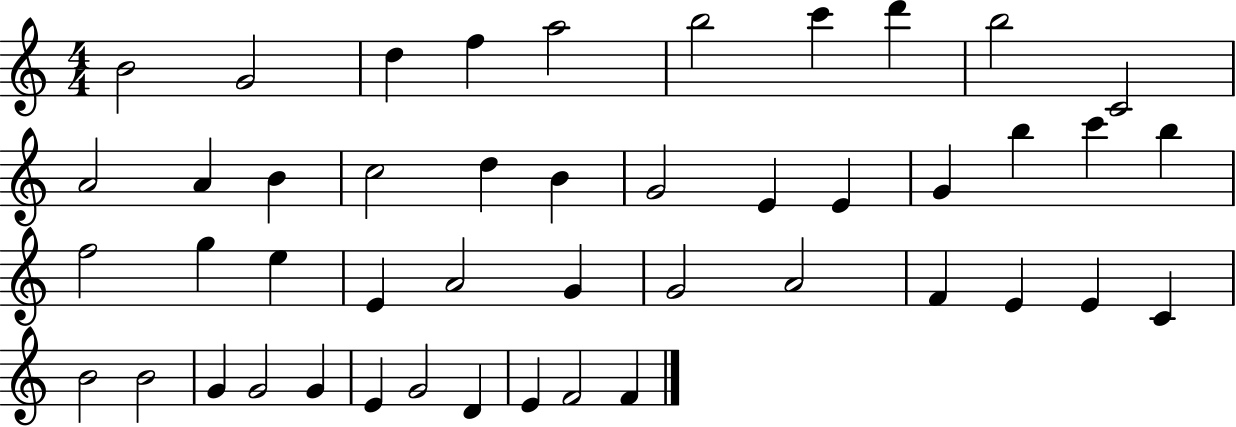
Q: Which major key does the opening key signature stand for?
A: C major